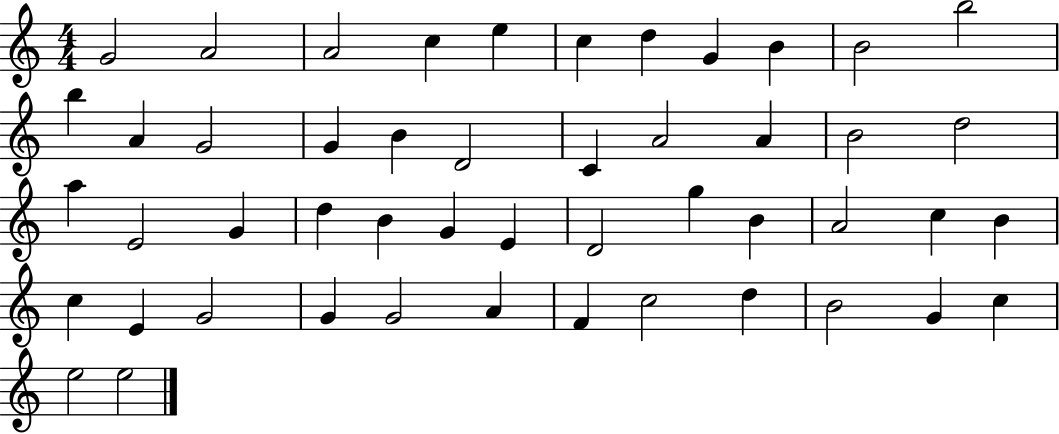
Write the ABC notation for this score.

X:1
T:
M:4/4
L:1/8
K:C
G4 A4 | A4 c2 e2 | c2 d2 G2 B2 | B4 b4 |
b2 A2 G4 | G2 B2 D4 | C2 A4 A2 | B4 d4 |
a2 E4 G2 | d2 B2 G2 E2 | D4 g2 B2 | A4 c2 B2 |
c2 E2 G4 | G2 G4 A2 | F2 c4 d2 | B4 G2 c2 |
e4 e4 |]